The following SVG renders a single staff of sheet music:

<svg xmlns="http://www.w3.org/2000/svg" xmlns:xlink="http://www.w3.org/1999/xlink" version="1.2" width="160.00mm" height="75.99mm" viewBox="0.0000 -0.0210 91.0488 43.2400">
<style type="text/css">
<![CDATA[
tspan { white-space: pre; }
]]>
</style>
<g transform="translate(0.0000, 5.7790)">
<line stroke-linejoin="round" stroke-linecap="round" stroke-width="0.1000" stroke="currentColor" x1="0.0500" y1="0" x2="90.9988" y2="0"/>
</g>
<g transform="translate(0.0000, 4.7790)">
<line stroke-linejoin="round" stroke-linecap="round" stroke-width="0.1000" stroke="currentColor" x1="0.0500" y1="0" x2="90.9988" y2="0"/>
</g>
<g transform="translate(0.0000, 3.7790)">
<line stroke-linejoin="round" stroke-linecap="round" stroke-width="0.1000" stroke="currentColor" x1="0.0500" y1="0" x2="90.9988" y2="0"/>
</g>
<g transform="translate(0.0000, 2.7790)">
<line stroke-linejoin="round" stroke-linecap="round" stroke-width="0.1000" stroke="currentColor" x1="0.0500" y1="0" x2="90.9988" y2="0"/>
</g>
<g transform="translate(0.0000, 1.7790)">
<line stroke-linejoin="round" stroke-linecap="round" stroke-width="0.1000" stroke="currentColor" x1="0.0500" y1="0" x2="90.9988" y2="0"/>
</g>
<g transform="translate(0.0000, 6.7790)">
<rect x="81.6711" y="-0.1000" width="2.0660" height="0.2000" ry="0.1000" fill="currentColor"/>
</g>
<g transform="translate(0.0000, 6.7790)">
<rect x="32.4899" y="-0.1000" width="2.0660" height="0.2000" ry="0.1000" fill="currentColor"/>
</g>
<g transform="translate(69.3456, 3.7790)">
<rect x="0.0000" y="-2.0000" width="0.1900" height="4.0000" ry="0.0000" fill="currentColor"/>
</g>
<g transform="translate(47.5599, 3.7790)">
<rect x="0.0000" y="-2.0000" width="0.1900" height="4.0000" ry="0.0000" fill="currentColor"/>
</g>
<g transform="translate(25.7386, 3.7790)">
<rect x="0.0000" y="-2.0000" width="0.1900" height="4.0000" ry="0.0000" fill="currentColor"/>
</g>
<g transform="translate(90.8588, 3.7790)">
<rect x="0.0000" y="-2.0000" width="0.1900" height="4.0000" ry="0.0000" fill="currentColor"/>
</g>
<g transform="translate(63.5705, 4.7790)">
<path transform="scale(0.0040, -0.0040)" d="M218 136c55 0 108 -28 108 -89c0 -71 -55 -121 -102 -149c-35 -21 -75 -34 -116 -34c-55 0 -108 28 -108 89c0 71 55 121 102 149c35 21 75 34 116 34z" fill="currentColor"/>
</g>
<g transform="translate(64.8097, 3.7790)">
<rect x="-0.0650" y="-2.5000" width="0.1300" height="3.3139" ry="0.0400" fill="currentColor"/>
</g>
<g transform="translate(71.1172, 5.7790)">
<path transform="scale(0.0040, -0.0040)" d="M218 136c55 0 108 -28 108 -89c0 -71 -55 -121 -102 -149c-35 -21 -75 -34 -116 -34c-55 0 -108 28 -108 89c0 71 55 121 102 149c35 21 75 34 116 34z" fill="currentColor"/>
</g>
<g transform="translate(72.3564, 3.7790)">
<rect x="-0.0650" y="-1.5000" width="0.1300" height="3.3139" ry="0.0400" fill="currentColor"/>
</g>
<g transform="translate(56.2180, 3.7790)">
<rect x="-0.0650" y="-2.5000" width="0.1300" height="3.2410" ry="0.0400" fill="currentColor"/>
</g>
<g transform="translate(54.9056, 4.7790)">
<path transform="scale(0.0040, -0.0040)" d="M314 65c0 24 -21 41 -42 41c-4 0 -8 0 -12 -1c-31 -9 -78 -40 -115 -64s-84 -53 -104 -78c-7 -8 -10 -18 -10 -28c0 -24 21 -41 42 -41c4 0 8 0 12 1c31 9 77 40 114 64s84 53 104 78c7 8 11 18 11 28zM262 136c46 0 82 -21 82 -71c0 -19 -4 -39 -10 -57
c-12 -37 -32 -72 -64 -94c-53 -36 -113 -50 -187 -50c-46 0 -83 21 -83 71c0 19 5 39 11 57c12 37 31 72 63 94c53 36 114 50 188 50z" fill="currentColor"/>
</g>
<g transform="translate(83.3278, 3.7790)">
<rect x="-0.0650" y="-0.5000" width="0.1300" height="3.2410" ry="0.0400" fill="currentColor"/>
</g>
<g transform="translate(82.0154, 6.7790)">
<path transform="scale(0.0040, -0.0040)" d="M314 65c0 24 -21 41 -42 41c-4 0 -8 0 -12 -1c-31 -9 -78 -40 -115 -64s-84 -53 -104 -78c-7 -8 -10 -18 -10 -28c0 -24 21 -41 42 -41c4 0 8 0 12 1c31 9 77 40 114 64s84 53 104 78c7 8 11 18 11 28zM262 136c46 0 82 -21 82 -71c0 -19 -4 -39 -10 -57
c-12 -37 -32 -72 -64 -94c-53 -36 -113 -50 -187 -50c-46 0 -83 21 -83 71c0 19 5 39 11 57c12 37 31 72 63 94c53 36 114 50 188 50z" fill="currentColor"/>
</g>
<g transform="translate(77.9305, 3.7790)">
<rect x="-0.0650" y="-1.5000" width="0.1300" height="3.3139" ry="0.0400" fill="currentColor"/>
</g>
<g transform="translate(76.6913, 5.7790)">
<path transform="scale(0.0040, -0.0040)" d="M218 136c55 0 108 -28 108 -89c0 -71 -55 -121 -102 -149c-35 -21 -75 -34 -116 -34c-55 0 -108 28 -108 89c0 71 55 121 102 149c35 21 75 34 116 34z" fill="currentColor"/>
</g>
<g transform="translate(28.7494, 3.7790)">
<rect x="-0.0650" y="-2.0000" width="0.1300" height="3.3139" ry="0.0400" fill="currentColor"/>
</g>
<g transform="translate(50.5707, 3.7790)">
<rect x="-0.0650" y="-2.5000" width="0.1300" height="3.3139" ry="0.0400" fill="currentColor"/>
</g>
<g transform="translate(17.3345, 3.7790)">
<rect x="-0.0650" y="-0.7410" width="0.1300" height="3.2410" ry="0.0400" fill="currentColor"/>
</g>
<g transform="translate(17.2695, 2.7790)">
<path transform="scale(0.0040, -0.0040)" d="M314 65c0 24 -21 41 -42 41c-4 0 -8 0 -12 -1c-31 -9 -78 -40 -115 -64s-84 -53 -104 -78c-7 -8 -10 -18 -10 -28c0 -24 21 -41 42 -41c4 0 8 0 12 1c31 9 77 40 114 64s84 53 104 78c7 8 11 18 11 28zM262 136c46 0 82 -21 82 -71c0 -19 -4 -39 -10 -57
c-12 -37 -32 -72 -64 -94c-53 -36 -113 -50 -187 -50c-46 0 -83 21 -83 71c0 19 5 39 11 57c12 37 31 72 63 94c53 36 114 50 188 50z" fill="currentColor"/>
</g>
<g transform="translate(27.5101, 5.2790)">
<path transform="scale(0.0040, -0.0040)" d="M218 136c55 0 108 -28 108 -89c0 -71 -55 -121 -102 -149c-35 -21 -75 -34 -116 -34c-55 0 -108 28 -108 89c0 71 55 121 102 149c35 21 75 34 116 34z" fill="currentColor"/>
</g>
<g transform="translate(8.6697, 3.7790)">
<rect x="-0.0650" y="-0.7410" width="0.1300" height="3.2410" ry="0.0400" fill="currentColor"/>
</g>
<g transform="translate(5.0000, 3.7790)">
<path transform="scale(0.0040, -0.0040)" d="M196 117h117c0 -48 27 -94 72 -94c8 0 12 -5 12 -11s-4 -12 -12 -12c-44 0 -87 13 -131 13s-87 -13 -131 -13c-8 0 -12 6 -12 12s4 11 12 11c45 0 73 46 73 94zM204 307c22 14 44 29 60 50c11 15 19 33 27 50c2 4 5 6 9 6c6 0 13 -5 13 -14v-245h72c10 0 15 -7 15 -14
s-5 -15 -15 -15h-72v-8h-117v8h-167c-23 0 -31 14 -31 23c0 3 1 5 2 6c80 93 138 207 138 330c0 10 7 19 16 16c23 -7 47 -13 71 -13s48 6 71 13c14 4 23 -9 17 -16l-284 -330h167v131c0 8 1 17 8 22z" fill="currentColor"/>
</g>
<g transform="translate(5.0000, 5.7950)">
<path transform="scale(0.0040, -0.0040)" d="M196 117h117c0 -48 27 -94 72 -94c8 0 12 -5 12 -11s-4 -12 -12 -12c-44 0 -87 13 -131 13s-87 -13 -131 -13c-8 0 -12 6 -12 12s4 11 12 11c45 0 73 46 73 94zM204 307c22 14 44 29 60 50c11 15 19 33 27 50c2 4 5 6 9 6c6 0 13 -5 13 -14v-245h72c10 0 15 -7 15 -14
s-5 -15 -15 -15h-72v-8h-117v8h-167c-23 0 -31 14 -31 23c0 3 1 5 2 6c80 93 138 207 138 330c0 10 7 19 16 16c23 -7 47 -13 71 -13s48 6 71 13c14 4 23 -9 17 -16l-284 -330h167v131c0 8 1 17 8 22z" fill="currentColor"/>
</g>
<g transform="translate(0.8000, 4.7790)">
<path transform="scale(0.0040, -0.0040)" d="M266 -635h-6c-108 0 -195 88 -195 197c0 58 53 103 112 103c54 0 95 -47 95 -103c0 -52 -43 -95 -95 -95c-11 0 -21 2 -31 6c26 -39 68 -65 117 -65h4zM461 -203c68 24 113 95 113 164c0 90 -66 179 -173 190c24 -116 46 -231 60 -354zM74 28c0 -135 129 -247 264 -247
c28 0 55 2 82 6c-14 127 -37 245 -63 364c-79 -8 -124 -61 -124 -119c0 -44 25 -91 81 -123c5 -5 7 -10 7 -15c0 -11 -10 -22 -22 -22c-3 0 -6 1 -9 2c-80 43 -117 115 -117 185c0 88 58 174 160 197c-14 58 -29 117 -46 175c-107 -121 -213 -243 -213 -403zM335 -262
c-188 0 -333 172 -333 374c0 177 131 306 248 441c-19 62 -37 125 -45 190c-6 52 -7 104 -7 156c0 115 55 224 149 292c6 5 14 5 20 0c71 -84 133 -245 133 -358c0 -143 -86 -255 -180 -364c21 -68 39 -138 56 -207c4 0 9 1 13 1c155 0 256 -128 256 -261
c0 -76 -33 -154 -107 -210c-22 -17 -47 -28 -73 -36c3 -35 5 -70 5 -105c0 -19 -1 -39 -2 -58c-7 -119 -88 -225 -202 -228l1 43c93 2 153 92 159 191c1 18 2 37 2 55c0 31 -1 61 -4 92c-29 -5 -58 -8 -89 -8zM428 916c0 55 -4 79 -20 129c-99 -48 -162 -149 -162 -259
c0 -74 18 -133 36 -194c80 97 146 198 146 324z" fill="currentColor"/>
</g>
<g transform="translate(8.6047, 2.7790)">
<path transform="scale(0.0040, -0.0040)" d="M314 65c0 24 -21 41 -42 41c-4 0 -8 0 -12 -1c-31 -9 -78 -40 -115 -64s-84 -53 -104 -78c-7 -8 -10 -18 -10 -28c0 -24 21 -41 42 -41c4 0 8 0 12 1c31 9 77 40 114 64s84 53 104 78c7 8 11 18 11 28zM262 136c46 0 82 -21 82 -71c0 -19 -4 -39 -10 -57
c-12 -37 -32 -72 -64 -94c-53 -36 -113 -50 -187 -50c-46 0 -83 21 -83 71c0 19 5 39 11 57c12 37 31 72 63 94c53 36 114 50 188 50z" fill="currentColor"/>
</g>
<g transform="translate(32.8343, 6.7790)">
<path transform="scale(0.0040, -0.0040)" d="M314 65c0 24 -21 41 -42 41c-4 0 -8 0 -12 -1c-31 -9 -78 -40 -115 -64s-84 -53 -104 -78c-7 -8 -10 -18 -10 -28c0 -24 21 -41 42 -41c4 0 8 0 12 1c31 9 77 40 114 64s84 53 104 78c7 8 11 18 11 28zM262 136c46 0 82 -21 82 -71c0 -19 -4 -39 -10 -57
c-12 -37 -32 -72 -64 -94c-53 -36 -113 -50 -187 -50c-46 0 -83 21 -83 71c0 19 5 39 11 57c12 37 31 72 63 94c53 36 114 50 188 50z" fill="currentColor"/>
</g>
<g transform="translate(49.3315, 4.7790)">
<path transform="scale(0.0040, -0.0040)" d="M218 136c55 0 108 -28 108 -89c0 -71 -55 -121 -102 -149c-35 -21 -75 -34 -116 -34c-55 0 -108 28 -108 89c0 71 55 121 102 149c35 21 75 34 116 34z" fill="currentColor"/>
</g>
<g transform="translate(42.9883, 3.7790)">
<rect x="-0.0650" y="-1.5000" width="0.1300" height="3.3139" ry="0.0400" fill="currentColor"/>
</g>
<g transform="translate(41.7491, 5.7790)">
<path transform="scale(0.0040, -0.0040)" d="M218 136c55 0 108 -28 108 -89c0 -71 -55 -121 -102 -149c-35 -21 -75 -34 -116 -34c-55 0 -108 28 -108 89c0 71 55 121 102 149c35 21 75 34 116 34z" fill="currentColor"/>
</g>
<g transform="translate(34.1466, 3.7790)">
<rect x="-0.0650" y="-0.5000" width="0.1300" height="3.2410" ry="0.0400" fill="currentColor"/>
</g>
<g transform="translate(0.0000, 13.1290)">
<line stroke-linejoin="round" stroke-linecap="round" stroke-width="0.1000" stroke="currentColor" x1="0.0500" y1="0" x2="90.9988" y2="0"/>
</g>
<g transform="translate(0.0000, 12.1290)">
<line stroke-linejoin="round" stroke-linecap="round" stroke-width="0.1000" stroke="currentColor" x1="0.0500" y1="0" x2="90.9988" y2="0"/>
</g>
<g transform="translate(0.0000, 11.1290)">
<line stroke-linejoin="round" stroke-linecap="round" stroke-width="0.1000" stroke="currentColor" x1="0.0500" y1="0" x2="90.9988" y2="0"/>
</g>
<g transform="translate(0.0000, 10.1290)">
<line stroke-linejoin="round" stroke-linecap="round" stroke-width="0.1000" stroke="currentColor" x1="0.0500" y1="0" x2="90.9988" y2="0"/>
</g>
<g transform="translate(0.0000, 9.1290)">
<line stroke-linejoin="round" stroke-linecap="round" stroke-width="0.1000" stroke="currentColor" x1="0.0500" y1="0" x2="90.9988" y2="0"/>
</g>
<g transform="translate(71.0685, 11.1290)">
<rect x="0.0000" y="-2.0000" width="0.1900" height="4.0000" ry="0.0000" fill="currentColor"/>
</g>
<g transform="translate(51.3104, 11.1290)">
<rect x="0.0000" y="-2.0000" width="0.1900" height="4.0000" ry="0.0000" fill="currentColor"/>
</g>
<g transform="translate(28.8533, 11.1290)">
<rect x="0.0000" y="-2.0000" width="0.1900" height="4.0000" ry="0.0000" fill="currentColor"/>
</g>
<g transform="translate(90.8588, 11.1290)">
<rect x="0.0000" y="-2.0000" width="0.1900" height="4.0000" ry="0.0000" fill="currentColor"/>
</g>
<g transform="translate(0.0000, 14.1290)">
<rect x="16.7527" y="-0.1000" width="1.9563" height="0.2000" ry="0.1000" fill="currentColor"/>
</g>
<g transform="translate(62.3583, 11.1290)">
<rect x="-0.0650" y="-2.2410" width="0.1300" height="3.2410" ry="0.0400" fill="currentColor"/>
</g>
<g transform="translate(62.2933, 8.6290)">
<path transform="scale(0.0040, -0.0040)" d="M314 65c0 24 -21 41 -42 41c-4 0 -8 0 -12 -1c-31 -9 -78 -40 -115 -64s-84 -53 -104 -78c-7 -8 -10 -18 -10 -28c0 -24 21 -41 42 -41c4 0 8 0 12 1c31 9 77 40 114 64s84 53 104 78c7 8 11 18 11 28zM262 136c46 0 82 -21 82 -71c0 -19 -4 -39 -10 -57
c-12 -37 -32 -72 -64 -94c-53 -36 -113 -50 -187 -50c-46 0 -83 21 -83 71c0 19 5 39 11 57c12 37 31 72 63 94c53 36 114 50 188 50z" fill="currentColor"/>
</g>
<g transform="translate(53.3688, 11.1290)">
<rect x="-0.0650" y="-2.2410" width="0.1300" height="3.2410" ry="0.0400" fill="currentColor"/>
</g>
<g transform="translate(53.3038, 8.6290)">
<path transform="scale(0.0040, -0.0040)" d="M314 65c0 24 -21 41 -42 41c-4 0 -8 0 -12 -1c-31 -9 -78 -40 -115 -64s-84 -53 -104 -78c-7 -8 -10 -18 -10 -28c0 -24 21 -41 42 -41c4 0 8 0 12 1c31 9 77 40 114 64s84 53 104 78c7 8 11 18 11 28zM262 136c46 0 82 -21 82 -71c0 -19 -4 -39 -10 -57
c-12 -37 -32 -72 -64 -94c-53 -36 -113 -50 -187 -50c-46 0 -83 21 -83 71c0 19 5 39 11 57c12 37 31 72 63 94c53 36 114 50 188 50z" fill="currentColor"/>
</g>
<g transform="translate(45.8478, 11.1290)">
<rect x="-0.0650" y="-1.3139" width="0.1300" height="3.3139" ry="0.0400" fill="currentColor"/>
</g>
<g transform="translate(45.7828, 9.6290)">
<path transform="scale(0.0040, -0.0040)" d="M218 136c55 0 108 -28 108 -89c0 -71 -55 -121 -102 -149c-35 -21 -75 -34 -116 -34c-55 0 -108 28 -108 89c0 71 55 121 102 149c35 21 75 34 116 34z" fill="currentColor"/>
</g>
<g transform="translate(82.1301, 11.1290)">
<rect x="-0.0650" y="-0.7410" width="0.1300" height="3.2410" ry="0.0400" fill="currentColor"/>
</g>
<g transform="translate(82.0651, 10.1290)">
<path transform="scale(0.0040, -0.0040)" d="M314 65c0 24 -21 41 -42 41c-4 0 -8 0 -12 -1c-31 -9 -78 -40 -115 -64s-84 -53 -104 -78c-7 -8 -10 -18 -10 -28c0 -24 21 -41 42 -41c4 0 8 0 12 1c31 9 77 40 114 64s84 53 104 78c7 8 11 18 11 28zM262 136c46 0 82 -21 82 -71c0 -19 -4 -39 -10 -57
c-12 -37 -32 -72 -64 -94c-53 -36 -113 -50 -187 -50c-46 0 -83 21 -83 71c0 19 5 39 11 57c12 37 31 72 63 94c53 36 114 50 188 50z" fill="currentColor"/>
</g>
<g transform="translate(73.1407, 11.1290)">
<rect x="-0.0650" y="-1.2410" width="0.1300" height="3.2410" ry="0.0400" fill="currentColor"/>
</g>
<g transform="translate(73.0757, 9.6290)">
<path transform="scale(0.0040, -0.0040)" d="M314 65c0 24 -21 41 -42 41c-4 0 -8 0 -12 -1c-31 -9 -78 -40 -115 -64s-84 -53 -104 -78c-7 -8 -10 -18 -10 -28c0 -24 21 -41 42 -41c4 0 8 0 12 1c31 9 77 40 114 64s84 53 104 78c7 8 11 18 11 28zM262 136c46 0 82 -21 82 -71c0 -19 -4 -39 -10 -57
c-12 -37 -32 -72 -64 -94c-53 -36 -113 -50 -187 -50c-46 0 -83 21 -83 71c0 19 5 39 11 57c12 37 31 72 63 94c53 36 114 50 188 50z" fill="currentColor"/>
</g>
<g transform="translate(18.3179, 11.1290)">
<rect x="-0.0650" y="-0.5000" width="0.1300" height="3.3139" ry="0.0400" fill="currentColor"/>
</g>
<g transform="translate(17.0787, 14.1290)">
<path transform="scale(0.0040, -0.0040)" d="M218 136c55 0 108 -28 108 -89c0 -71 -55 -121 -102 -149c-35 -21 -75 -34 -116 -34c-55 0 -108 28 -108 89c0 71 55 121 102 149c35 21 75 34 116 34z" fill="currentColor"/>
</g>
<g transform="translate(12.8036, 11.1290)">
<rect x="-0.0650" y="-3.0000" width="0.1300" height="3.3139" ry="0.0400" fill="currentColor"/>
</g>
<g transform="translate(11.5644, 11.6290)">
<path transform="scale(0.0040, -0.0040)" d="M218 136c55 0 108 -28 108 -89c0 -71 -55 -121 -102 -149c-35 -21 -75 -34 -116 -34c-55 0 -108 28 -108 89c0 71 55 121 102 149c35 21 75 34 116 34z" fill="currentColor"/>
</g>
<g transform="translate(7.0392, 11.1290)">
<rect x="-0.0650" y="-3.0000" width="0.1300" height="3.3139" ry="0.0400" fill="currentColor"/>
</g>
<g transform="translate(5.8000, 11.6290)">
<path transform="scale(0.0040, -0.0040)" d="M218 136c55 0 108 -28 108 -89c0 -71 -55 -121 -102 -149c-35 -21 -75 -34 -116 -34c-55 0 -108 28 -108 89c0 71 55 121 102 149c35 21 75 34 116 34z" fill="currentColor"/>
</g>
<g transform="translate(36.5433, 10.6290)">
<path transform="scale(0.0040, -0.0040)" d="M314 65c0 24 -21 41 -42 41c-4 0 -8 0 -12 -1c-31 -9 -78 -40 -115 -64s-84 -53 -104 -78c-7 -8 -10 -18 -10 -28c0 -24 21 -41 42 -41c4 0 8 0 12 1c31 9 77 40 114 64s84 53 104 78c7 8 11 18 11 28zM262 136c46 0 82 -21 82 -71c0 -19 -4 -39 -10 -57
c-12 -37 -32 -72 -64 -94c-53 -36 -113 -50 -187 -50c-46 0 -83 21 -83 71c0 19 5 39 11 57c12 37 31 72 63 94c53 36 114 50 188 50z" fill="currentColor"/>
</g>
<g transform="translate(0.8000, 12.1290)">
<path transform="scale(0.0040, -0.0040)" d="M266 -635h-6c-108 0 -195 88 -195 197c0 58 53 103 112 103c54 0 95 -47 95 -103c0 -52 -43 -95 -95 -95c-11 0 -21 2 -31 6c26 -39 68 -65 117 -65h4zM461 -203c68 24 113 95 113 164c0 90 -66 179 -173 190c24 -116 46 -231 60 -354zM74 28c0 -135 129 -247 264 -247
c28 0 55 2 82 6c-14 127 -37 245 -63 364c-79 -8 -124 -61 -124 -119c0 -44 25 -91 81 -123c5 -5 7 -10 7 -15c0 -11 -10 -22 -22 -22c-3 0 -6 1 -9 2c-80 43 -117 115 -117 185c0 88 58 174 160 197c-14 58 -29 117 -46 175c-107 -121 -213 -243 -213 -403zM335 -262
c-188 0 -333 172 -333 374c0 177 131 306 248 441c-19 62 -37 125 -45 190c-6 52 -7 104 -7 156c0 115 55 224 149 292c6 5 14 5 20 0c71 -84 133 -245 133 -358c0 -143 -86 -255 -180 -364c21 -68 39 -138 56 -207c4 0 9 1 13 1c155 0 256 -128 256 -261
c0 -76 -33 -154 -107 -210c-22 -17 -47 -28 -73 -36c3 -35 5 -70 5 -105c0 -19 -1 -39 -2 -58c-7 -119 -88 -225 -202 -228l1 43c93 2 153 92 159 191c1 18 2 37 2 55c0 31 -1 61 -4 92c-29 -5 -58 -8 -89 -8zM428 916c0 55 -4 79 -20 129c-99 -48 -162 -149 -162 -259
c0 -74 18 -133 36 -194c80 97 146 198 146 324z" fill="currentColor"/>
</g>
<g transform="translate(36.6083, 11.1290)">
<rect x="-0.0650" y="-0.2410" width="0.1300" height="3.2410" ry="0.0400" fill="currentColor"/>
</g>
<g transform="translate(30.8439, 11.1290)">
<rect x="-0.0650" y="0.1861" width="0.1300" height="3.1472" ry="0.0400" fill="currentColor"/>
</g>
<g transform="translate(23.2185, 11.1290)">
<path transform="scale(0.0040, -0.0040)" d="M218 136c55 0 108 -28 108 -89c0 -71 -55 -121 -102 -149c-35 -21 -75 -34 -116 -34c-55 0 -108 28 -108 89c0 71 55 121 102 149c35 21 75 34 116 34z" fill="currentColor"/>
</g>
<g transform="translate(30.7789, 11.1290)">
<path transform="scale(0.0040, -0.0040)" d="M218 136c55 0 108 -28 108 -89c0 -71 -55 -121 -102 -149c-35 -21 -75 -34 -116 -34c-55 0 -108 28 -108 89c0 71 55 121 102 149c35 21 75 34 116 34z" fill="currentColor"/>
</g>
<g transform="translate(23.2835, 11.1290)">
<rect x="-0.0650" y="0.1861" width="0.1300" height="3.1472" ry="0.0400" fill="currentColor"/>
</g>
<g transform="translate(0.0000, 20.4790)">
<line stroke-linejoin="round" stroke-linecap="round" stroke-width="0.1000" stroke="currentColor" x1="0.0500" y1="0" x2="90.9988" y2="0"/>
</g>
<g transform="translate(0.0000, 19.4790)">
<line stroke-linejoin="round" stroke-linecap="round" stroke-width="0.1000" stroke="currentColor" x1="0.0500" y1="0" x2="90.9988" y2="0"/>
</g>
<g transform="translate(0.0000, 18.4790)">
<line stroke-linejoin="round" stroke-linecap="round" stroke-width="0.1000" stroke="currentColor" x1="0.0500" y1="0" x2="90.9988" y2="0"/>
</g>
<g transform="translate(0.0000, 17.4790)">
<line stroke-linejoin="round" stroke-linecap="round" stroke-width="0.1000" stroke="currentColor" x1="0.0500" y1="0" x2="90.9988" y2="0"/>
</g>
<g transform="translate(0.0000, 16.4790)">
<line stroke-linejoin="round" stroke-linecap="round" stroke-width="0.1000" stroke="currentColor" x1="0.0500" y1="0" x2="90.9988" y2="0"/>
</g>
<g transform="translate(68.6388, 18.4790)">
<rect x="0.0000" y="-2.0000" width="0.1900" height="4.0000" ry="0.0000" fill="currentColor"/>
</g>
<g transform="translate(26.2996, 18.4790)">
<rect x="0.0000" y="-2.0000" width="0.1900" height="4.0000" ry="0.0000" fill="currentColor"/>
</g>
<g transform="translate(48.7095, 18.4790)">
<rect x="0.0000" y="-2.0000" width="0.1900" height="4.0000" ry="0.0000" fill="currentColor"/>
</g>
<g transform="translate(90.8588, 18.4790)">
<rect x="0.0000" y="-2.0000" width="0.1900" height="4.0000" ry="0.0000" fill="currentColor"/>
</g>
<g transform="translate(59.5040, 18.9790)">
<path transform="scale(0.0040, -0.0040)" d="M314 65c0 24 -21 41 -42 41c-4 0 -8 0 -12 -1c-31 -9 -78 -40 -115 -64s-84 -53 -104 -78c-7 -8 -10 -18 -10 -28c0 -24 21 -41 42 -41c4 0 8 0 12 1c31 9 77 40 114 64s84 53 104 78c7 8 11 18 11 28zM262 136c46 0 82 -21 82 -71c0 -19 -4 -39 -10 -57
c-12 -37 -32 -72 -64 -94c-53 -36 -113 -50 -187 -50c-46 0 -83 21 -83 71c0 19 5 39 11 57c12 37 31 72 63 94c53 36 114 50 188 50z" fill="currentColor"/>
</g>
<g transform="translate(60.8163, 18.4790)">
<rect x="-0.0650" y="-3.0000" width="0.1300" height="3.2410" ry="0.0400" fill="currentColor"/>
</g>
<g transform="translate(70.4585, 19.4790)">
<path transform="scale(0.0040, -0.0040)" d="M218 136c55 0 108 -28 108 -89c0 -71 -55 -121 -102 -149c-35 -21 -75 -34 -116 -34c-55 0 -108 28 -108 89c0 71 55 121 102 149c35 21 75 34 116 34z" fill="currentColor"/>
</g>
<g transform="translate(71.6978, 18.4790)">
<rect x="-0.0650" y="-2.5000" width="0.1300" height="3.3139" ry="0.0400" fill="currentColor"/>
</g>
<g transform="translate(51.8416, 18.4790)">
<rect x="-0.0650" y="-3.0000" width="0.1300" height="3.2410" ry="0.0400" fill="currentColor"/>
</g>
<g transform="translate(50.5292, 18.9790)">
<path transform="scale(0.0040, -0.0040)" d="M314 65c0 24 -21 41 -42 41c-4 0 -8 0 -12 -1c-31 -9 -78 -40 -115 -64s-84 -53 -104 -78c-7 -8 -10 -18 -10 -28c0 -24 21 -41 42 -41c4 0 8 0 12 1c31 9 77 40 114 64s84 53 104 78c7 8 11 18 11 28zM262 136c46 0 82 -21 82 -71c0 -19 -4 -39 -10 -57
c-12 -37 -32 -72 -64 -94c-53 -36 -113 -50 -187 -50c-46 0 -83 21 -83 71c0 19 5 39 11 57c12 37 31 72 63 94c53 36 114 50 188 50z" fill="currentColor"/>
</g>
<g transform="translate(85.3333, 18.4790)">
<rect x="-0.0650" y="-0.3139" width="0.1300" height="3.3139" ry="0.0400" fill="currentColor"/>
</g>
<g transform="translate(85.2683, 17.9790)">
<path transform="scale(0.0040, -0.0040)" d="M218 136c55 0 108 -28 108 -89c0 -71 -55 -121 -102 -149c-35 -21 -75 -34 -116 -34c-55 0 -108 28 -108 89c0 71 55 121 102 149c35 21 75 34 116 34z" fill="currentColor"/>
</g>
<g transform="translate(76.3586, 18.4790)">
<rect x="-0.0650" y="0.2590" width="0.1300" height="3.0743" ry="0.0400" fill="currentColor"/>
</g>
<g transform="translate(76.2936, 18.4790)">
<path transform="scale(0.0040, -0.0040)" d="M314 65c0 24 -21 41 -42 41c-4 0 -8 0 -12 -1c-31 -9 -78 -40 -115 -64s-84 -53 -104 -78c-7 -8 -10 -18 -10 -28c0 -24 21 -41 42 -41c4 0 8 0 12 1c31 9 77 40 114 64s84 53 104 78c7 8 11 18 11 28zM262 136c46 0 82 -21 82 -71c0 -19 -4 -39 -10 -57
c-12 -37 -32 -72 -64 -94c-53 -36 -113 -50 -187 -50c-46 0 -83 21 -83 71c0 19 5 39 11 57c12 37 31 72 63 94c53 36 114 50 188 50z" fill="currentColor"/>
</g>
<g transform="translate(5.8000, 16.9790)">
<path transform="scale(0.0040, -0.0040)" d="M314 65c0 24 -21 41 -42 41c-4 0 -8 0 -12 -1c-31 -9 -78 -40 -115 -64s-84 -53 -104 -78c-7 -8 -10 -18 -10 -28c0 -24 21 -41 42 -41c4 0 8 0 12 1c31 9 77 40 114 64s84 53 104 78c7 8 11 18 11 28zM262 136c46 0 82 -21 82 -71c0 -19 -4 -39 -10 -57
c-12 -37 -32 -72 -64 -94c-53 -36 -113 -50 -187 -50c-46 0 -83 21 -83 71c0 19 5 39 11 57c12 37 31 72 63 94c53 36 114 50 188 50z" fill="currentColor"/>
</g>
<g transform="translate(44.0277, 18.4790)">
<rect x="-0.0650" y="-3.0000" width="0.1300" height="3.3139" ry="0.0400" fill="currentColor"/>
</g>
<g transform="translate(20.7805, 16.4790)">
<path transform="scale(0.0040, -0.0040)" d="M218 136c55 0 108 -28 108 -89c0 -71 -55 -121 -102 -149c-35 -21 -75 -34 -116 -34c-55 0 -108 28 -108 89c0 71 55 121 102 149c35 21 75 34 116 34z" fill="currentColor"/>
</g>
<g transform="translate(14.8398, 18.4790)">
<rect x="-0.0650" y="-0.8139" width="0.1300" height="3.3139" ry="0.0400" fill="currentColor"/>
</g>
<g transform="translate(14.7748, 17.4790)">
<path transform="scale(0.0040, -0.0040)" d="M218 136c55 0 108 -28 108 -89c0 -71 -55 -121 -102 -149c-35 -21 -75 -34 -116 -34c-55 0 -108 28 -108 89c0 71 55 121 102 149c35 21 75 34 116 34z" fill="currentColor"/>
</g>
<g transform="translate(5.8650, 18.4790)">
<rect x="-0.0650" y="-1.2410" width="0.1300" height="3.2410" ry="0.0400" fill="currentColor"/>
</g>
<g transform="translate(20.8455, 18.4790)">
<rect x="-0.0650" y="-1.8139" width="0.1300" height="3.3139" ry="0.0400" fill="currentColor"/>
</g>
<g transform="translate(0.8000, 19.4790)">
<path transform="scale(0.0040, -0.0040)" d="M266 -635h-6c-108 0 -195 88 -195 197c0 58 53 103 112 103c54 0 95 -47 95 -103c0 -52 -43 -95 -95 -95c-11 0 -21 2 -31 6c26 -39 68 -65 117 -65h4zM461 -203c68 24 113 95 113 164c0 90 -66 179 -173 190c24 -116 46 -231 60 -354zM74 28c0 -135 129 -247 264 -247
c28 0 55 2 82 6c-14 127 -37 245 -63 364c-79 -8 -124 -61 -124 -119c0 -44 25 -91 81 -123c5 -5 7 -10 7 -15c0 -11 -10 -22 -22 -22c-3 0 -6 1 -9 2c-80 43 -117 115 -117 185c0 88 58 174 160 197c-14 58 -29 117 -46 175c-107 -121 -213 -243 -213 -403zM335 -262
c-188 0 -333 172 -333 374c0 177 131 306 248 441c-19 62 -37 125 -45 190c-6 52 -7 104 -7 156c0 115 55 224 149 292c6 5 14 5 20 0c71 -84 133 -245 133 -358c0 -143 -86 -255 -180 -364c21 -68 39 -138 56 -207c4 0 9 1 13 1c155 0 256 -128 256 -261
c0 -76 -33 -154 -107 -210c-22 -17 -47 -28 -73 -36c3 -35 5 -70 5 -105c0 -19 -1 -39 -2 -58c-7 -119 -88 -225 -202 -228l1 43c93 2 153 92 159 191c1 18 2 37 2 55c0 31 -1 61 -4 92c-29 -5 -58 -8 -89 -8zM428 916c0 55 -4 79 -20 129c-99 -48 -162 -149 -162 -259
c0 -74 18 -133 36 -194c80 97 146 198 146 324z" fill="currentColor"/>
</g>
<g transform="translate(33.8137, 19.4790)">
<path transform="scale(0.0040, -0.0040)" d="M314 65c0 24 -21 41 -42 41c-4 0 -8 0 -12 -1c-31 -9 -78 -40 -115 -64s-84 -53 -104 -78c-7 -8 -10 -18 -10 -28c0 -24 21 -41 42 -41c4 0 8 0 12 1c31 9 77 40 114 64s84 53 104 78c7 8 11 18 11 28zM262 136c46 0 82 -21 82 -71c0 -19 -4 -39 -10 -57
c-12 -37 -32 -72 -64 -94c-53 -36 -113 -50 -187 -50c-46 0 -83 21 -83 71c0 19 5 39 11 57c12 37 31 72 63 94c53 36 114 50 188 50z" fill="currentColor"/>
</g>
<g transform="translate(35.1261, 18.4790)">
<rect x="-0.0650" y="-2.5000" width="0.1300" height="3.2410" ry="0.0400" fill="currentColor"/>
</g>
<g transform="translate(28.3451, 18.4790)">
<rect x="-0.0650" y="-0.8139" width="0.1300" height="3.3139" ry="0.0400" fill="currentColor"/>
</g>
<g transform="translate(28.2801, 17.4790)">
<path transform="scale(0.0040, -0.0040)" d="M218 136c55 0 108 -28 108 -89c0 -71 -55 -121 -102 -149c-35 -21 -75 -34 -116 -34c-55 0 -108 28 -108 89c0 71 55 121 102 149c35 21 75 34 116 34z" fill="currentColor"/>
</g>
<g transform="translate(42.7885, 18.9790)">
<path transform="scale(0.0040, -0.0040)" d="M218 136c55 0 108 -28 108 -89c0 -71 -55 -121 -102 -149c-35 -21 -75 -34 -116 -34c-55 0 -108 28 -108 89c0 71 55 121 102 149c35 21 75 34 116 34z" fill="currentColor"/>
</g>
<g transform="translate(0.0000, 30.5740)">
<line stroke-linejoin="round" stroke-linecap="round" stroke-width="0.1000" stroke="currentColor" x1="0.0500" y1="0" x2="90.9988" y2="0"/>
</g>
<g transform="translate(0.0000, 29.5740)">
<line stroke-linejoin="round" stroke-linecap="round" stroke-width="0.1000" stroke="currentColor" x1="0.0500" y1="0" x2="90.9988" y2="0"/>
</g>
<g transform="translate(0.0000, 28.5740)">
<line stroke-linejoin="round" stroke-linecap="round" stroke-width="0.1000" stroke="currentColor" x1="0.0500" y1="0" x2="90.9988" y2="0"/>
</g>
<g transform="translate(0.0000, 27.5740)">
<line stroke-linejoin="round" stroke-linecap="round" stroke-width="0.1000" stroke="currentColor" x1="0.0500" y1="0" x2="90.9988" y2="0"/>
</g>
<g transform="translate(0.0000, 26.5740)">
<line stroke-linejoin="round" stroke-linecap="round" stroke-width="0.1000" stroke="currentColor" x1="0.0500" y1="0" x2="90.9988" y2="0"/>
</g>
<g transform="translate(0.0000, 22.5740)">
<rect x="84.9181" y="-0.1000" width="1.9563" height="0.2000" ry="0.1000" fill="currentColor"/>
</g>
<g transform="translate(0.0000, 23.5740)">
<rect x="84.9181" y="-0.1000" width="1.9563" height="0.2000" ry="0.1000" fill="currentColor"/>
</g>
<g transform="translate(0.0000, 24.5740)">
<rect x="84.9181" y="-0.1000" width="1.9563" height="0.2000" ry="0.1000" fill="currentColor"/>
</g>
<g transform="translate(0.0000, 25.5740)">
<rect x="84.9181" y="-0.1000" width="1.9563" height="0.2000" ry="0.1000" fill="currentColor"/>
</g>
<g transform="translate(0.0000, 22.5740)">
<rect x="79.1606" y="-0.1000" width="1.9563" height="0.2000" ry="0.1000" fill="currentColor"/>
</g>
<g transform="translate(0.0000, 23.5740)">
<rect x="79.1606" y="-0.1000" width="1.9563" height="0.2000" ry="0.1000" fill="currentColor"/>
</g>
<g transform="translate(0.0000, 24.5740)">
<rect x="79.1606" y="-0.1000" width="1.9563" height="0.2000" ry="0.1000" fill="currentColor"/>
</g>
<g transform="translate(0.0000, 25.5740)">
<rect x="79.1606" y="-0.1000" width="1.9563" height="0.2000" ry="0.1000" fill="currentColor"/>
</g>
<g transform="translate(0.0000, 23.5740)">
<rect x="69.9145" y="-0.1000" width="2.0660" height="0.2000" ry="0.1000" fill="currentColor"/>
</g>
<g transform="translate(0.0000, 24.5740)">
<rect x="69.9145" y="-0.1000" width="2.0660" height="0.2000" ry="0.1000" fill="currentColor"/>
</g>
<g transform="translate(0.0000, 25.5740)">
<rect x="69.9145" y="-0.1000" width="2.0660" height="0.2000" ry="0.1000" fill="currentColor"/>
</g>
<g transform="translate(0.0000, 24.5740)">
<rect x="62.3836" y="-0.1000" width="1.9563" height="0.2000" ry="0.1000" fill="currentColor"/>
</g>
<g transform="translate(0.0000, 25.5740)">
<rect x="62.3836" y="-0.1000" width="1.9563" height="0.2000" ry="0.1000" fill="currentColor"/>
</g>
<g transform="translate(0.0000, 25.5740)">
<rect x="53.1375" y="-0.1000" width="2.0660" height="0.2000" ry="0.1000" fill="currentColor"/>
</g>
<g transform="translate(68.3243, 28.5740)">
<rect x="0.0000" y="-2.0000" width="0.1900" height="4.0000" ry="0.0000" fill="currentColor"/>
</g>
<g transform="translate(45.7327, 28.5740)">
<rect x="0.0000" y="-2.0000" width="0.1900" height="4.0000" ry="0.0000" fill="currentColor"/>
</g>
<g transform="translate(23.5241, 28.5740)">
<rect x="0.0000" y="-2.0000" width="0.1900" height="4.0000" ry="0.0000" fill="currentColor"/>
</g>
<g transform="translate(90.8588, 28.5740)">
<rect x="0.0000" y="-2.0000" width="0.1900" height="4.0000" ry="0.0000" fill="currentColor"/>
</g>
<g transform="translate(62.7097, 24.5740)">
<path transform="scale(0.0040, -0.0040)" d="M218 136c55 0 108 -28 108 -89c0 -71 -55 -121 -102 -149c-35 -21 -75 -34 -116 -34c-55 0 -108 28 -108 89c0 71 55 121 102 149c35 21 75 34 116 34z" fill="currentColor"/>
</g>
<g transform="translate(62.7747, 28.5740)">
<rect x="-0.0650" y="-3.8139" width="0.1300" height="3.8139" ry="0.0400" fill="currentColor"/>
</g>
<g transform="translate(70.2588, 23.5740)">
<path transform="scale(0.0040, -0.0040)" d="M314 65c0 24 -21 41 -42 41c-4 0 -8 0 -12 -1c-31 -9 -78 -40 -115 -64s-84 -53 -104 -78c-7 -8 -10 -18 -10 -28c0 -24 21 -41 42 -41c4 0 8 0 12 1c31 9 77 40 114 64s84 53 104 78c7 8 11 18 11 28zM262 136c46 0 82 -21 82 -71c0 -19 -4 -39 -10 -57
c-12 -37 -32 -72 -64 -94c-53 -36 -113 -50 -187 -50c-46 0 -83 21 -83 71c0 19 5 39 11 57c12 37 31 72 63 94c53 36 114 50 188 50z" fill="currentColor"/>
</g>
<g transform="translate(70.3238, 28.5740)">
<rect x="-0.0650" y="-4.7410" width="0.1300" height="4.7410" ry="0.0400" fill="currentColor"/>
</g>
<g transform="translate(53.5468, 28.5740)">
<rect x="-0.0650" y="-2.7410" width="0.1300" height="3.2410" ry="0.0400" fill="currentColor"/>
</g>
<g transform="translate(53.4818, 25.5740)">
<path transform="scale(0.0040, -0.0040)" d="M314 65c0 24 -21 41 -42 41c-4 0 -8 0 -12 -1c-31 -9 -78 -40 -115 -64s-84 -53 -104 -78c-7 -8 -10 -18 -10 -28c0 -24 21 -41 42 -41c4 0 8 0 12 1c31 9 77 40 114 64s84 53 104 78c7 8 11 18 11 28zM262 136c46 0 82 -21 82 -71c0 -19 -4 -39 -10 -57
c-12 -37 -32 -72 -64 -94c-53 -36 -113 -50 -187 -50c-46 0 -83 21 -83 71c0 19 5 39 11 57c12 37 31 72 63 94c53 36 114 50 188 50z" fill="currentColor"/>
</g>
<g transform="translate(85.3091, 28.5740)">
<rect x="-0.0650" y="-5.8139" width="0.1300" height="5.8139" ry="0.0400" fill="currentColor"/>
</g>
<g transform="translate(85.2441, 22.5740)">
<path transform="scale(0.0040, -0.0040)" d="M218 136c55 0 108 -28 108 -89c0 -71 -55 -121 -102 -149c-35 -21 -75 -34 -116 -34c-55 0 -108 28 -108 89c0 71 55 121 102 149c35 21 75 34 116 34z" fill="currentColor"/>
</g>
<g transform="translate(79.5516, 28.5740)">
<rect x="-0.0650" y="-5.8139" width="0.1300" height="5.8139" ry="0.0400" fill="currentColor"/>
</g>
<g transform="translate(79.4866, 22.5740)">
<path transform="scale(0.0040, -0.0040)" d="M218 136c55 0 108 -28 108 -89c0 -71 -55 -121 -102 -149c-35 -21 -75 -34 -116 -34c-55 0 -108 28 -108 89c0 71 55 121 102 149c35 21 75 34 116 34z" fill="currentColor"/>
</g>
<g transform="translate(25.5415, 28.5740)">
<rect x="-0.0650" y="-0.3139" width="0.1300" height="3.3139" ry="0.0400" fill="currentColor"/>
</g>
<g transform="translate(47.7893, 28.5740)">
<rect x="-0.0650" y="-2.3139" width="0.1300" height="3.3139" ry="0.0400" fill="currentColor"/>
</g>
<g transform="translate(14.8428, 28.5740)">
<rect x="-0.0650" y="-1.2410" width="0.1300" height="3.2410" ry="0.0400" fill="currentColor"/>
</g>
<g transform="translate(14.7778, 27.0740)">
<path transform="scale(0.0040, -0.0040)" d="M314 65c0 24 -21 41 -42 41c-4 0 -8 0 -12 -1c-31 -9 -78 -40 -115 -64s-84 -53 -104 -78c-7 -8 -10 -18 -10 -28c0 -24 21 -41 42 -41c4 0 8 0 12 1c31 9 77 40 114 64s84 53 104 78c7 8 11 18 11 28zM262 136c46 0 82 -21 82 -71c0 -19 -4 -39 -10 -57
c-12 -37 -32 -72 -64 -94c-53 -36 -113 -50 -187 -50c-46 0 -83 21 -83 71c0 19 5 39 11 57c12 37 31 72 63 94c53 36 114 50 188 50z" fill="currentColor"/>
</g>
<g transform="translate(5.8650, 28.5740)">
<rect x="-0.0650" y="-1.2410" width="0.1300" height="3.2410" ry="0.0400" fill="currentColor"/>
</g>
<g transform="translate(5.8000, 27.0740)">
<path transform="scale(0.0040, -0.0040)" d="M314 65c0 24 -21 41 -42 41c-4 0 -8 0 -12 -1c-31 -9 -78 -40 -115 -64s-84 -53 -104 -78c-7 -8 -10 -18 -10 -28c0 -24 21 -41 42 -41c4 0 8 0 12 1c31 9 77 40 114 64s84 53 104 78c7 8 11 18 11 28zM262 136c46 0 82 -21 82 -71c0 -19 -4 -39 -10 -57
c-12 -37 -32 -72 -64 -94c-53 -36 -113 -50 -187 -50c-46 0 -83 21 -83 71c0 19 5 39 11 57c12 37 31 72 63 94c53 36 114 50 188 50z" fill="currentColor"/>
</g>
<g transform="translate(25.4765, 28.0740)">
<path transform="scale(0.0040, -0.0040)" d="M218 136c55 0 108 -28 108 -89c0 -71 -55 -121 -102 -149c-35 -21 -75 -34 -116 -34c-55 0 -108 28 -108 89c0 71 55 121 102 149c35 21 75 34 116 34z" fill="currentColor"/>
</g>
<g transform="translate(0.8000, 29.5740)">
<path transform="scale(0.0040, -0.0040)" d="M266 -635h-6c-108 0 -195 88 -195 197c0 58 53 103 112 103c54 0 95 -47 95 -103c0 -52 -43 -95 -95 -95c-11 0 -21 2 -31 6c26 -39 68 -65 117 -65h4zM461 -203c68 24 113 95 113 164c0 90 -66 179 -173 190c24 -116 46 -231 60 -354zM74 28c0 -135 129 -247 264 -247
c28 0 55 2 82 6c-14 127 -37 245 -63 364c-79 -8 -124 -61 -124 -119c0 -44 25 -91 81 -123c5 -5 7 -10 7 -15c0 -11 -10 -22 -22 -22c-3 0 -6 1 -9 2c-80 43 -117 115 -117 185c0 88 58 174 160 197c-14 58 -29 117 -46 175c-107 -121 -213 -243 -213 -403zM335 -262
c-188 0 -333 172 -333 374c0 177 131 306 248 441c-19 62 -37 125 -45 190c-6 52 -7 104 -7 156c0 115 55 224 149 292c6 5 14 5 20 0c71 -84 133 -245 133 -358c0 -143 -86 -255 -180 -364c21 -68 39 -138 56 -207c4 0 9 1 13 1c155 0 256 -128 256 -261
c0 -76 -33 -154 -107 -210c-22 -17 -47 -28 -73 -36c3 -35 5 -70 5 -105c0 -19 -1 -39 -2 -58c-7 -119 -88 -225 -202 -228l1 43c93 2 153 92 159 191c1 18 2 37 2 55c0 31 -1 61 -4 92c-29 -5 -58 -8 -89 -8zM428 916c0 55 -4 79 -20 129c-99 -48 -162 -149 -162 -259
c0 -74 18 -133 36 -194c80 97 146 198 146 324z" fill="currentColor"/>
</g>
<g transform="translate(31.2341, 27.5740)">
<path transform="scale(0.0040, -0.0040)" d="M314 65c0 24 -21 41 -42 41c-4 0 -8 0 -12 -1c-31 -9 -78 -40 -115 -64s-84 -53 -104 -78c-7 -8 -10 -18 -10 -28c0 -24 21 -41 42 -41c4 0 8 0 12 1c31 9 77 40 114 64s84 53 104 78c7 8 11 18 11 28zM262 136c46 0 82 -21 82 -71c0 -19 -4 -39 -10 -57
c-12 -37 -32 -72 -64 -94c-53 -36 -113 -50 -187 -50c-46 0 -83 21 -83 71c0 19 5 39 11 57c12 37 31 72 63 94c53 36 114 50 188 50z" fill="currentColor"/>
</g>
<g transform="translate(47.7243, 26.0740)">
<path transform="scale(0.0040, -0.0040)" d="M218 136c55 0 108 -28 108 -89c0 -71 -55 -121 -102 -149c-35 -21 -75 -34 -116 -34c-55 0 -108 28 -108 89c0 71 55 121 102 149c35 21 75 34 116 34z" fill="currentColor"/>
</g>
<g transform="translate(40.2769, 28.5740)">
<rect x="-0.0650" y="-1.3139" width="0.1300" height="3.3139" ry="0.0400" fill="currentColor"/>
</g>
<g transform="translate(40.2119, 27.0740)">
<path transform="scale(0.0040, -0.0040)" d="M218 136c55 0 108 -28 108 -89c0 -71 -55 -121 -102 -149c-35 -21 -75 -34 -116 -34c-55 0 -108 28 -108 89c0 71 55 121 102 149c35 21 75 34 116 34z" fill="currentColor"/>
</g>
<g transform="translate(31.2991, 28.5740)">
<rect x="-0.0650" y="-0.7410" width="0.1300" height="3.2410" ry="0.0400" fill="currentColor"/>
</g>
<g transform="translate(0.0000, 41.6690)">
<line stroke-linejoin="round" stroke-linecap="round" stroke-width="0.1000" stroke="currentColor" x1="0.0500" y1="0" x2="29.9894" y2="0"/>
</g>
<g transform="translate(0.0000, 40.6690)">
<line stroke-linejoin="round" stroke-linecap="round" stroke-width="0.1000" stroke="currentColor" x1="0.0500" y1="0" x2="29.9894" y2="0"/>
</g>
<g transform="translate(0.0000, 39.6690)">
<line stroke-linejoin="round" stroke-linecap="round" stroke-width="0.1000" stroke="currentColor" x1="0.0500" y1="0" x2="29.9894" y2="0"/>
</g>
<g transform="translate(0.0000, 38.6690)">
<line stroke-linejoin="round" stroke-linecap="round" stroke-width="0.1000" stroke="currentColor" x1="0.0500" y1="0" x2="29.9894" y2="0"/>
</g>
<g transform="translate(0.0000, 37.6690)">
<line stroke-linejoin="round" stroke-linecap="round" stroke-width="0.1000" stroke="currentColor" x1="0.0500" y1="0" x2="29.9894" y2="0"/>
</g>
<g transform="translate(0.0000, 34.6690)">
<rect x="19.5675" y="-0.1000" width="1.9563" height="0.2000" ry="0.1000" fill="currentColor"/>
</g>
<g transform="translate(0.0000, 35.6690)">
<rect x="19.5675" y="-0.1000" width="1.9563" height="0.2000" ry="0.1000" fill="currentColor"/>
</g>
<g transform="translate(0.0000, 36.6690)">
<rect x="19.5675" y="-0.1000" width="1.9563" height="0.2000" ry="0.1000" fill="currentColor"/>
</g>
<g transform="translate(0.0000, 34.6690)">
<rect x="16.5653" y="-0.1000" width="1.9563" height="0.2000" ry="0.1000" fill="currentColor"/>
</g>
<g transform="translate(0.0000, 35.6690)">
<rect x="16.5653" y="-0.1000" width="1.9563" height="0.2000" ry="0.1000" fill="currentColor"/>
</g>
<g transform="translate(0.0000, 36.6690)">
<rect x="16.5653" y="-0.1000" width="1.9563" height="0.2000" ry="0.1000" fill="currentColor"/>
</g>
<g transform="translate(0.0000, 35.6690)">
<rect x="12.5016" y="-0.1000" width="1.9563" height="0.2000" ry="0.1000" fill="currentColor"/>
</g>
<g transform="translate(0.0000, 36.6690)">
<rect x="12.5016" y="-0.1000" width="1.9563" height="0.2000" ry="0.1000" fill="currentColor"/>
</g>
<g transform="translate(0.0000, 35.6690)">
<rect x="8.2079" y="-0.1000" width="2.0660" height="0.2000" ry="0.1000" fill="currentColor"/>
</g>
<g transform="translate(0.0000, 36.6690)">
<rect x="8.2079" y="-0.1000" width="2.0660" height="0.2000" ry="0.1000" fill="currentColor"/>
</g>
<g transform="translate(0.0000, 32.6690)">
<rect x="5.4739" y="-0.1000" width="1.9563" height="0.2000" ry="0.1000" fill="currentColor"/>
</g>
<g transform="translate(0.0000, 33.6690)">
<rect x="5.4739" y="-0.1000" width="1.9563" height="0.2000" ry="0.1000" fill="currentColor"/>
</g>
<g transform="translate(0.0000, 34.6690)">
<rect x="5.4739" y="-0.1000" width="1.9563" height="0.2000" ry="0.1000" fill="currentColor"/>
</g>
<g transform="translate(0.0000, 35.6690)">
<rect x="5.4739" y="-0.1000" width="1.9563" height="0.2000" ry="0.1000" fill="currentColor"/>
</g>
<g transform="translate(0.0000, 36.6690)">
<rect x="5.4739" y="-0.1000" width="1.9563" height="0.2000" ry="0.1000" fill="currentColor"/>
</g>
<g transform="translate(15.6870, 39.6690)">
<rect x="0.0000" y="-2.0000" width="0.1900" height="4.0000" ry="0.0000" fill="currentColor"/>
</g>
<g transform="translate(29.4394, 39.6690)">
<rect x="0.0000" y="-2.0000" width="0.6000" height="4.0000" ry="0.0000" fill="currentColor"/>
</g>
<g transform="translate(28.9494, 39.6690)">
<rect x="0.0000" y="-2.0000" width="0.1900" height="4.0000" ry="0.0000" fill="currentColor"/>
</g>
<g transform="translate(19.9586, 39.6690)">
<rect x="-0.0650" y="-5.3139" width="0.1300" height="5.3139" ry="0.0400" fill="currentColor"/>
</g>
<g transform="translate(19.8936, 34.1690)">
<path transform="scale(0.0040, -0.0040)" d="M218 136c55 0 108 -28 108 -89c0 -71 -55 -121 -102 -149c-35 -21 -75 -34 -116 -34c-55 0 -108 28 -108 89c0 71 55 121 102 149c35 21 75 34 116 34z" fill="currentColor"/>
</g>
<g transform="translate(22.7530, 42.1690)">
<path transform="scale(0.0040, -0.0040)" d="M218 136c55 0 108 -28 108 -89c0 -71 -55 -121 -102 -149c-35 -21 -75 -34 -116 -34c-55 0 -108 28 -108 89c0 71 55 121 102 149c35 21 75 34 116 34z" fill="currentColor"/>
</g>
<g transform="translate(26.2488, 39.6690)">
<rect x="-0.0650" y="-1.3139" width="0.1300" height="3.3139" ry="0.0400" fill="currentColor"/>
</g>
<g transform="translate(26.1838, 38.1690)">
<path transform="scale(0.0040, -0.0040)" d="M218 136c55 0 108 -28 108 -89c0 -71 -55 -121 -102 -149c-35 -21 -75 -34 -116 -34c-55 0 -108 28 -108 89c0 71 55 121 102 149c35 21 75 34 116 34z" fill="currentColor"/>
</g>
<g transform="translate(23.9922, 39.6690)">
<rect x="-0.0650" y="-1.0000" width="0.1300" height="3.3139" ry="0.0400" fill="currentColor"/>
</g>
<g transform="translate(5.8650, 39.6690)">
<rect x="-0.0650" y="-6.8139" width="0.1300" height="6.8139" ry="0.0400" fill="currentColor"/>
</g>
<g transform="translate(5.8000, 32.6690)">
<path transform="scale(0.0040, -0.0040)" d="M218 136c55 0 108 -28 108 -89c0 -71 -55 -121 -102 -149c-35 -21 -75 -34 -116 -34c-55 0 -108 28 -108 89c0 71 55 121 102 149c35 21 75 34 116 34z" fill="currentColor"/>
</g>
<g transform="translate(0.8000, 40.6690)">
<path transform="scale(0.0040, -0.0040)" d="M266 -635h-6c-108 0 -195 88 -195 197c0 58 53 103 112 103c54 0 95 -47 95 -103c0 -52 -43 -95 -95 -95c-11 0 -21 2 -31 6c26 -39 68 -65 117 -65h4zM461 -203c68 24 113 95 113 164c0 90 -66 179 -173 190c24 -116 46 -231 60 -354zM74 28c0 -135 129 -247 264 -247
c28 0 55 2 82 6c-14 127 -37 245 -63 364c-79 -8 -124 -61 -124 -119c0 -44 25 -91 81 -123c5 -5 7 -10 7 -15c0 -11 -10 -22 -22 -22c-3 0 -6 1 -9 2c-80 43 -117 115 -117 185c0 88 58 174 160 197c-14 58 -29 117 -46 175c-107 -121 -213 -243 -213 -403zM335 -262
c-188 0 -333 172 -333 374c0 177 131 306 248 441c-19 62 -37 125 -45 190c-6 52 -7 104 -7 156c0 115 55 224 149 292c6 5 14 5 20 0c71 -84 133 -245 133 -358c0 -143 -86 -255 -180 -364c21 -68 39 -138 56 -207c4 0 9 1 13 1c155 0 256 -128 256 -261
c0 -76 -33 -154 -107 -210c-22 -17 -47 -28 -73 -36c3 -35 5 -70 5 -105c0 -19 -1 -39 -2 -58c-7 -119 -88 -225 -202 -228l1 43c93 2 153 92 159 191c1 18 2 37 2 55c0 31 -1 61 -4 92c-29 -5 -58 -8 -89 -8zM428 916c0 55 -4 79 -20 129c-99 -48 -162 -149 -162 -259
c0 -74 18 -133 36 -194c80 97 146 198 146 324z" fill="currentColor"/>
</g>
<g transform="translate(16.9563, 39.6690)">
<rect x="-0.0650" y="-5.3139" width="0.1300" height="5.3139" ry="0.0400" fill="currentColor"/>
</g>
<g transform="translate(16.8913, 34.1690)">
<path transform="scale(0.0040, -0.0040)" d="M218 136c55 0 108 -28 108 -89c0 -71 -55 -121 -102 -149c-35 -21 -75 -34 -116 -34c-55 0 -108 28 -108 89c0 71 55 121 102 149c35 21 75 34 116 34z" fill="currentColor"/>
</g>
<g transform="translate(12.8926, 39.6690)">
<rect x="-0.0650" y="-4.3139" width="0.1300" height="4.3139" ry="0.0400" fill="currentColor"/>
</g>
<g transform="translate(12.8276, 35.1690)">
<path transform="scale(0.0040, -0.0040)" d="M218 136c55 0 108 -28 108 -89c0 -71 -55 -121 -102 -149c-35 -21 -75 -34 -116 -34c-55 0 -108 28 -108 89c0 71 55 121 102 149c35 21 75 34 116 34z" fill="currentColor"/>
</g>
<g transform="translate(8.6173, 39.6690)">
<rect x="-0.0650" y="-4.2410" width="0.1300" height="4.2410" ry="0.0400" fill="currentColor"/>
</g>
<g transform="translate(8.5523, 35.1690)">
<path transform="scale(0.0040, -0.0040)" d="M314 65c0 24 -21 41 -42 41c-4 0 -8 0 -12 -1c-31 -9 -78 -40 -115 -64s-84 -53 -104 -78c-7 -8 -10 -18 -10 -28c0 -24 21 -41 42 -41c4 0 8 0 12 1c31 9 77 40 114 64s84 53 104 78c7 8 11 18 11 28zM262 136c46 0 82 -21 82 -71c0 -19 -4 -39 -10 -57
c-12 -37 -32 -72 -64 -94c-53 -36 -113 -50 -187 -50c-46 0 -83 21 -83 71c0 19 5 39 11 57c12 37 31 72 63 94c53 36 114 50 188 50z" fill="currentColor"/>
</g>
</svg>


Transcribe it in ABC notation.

X:1
T:
M:4/4
L:1/8
K:C
d4 d4 | F2 C4 E2 | G2 G4 G2 | E2 E2 C4 |
A2 A2 C2 B2 | B2 c4 e2 | g4 g4 | e4 d4 |
e4 d2 f2 | d2 G4 A2 | A4 A4 | G2 B4 c2 |
e4 e4 | c2 d4 e2 | g2 a4 c'2 | e'4 g'2 g'2 |
b'2 d'4 d'2 | f'2 f'2 D2 e2 |]